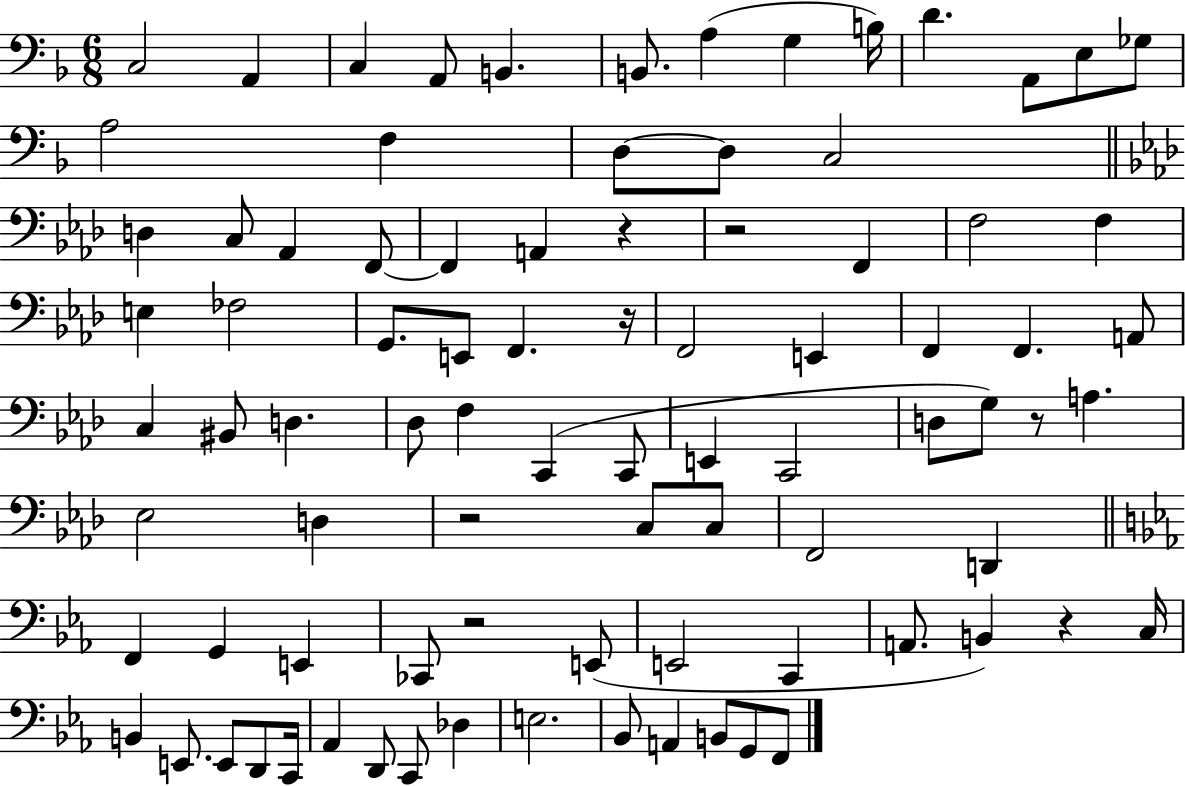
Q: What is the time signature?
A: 6/8